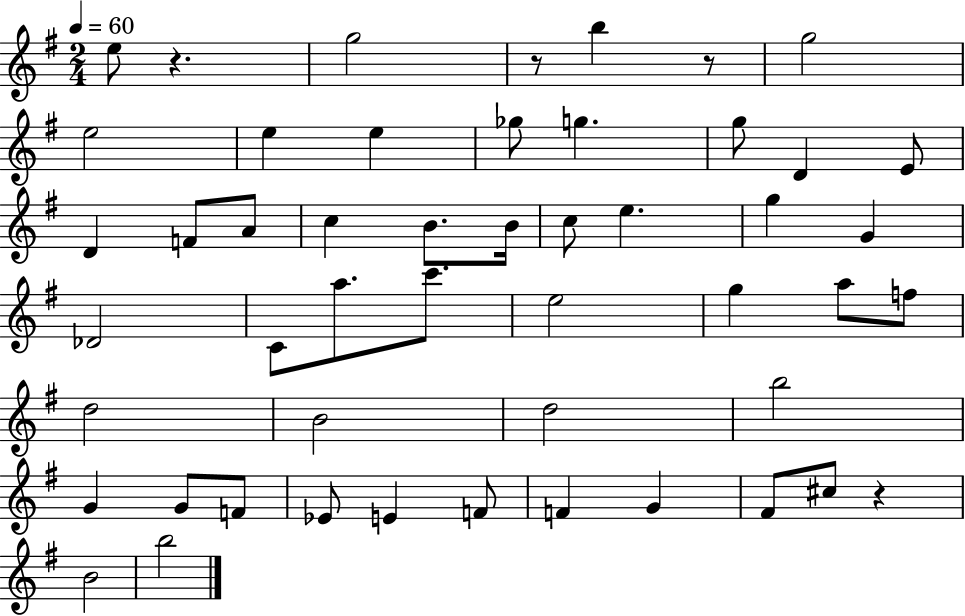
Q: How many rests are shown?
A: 4